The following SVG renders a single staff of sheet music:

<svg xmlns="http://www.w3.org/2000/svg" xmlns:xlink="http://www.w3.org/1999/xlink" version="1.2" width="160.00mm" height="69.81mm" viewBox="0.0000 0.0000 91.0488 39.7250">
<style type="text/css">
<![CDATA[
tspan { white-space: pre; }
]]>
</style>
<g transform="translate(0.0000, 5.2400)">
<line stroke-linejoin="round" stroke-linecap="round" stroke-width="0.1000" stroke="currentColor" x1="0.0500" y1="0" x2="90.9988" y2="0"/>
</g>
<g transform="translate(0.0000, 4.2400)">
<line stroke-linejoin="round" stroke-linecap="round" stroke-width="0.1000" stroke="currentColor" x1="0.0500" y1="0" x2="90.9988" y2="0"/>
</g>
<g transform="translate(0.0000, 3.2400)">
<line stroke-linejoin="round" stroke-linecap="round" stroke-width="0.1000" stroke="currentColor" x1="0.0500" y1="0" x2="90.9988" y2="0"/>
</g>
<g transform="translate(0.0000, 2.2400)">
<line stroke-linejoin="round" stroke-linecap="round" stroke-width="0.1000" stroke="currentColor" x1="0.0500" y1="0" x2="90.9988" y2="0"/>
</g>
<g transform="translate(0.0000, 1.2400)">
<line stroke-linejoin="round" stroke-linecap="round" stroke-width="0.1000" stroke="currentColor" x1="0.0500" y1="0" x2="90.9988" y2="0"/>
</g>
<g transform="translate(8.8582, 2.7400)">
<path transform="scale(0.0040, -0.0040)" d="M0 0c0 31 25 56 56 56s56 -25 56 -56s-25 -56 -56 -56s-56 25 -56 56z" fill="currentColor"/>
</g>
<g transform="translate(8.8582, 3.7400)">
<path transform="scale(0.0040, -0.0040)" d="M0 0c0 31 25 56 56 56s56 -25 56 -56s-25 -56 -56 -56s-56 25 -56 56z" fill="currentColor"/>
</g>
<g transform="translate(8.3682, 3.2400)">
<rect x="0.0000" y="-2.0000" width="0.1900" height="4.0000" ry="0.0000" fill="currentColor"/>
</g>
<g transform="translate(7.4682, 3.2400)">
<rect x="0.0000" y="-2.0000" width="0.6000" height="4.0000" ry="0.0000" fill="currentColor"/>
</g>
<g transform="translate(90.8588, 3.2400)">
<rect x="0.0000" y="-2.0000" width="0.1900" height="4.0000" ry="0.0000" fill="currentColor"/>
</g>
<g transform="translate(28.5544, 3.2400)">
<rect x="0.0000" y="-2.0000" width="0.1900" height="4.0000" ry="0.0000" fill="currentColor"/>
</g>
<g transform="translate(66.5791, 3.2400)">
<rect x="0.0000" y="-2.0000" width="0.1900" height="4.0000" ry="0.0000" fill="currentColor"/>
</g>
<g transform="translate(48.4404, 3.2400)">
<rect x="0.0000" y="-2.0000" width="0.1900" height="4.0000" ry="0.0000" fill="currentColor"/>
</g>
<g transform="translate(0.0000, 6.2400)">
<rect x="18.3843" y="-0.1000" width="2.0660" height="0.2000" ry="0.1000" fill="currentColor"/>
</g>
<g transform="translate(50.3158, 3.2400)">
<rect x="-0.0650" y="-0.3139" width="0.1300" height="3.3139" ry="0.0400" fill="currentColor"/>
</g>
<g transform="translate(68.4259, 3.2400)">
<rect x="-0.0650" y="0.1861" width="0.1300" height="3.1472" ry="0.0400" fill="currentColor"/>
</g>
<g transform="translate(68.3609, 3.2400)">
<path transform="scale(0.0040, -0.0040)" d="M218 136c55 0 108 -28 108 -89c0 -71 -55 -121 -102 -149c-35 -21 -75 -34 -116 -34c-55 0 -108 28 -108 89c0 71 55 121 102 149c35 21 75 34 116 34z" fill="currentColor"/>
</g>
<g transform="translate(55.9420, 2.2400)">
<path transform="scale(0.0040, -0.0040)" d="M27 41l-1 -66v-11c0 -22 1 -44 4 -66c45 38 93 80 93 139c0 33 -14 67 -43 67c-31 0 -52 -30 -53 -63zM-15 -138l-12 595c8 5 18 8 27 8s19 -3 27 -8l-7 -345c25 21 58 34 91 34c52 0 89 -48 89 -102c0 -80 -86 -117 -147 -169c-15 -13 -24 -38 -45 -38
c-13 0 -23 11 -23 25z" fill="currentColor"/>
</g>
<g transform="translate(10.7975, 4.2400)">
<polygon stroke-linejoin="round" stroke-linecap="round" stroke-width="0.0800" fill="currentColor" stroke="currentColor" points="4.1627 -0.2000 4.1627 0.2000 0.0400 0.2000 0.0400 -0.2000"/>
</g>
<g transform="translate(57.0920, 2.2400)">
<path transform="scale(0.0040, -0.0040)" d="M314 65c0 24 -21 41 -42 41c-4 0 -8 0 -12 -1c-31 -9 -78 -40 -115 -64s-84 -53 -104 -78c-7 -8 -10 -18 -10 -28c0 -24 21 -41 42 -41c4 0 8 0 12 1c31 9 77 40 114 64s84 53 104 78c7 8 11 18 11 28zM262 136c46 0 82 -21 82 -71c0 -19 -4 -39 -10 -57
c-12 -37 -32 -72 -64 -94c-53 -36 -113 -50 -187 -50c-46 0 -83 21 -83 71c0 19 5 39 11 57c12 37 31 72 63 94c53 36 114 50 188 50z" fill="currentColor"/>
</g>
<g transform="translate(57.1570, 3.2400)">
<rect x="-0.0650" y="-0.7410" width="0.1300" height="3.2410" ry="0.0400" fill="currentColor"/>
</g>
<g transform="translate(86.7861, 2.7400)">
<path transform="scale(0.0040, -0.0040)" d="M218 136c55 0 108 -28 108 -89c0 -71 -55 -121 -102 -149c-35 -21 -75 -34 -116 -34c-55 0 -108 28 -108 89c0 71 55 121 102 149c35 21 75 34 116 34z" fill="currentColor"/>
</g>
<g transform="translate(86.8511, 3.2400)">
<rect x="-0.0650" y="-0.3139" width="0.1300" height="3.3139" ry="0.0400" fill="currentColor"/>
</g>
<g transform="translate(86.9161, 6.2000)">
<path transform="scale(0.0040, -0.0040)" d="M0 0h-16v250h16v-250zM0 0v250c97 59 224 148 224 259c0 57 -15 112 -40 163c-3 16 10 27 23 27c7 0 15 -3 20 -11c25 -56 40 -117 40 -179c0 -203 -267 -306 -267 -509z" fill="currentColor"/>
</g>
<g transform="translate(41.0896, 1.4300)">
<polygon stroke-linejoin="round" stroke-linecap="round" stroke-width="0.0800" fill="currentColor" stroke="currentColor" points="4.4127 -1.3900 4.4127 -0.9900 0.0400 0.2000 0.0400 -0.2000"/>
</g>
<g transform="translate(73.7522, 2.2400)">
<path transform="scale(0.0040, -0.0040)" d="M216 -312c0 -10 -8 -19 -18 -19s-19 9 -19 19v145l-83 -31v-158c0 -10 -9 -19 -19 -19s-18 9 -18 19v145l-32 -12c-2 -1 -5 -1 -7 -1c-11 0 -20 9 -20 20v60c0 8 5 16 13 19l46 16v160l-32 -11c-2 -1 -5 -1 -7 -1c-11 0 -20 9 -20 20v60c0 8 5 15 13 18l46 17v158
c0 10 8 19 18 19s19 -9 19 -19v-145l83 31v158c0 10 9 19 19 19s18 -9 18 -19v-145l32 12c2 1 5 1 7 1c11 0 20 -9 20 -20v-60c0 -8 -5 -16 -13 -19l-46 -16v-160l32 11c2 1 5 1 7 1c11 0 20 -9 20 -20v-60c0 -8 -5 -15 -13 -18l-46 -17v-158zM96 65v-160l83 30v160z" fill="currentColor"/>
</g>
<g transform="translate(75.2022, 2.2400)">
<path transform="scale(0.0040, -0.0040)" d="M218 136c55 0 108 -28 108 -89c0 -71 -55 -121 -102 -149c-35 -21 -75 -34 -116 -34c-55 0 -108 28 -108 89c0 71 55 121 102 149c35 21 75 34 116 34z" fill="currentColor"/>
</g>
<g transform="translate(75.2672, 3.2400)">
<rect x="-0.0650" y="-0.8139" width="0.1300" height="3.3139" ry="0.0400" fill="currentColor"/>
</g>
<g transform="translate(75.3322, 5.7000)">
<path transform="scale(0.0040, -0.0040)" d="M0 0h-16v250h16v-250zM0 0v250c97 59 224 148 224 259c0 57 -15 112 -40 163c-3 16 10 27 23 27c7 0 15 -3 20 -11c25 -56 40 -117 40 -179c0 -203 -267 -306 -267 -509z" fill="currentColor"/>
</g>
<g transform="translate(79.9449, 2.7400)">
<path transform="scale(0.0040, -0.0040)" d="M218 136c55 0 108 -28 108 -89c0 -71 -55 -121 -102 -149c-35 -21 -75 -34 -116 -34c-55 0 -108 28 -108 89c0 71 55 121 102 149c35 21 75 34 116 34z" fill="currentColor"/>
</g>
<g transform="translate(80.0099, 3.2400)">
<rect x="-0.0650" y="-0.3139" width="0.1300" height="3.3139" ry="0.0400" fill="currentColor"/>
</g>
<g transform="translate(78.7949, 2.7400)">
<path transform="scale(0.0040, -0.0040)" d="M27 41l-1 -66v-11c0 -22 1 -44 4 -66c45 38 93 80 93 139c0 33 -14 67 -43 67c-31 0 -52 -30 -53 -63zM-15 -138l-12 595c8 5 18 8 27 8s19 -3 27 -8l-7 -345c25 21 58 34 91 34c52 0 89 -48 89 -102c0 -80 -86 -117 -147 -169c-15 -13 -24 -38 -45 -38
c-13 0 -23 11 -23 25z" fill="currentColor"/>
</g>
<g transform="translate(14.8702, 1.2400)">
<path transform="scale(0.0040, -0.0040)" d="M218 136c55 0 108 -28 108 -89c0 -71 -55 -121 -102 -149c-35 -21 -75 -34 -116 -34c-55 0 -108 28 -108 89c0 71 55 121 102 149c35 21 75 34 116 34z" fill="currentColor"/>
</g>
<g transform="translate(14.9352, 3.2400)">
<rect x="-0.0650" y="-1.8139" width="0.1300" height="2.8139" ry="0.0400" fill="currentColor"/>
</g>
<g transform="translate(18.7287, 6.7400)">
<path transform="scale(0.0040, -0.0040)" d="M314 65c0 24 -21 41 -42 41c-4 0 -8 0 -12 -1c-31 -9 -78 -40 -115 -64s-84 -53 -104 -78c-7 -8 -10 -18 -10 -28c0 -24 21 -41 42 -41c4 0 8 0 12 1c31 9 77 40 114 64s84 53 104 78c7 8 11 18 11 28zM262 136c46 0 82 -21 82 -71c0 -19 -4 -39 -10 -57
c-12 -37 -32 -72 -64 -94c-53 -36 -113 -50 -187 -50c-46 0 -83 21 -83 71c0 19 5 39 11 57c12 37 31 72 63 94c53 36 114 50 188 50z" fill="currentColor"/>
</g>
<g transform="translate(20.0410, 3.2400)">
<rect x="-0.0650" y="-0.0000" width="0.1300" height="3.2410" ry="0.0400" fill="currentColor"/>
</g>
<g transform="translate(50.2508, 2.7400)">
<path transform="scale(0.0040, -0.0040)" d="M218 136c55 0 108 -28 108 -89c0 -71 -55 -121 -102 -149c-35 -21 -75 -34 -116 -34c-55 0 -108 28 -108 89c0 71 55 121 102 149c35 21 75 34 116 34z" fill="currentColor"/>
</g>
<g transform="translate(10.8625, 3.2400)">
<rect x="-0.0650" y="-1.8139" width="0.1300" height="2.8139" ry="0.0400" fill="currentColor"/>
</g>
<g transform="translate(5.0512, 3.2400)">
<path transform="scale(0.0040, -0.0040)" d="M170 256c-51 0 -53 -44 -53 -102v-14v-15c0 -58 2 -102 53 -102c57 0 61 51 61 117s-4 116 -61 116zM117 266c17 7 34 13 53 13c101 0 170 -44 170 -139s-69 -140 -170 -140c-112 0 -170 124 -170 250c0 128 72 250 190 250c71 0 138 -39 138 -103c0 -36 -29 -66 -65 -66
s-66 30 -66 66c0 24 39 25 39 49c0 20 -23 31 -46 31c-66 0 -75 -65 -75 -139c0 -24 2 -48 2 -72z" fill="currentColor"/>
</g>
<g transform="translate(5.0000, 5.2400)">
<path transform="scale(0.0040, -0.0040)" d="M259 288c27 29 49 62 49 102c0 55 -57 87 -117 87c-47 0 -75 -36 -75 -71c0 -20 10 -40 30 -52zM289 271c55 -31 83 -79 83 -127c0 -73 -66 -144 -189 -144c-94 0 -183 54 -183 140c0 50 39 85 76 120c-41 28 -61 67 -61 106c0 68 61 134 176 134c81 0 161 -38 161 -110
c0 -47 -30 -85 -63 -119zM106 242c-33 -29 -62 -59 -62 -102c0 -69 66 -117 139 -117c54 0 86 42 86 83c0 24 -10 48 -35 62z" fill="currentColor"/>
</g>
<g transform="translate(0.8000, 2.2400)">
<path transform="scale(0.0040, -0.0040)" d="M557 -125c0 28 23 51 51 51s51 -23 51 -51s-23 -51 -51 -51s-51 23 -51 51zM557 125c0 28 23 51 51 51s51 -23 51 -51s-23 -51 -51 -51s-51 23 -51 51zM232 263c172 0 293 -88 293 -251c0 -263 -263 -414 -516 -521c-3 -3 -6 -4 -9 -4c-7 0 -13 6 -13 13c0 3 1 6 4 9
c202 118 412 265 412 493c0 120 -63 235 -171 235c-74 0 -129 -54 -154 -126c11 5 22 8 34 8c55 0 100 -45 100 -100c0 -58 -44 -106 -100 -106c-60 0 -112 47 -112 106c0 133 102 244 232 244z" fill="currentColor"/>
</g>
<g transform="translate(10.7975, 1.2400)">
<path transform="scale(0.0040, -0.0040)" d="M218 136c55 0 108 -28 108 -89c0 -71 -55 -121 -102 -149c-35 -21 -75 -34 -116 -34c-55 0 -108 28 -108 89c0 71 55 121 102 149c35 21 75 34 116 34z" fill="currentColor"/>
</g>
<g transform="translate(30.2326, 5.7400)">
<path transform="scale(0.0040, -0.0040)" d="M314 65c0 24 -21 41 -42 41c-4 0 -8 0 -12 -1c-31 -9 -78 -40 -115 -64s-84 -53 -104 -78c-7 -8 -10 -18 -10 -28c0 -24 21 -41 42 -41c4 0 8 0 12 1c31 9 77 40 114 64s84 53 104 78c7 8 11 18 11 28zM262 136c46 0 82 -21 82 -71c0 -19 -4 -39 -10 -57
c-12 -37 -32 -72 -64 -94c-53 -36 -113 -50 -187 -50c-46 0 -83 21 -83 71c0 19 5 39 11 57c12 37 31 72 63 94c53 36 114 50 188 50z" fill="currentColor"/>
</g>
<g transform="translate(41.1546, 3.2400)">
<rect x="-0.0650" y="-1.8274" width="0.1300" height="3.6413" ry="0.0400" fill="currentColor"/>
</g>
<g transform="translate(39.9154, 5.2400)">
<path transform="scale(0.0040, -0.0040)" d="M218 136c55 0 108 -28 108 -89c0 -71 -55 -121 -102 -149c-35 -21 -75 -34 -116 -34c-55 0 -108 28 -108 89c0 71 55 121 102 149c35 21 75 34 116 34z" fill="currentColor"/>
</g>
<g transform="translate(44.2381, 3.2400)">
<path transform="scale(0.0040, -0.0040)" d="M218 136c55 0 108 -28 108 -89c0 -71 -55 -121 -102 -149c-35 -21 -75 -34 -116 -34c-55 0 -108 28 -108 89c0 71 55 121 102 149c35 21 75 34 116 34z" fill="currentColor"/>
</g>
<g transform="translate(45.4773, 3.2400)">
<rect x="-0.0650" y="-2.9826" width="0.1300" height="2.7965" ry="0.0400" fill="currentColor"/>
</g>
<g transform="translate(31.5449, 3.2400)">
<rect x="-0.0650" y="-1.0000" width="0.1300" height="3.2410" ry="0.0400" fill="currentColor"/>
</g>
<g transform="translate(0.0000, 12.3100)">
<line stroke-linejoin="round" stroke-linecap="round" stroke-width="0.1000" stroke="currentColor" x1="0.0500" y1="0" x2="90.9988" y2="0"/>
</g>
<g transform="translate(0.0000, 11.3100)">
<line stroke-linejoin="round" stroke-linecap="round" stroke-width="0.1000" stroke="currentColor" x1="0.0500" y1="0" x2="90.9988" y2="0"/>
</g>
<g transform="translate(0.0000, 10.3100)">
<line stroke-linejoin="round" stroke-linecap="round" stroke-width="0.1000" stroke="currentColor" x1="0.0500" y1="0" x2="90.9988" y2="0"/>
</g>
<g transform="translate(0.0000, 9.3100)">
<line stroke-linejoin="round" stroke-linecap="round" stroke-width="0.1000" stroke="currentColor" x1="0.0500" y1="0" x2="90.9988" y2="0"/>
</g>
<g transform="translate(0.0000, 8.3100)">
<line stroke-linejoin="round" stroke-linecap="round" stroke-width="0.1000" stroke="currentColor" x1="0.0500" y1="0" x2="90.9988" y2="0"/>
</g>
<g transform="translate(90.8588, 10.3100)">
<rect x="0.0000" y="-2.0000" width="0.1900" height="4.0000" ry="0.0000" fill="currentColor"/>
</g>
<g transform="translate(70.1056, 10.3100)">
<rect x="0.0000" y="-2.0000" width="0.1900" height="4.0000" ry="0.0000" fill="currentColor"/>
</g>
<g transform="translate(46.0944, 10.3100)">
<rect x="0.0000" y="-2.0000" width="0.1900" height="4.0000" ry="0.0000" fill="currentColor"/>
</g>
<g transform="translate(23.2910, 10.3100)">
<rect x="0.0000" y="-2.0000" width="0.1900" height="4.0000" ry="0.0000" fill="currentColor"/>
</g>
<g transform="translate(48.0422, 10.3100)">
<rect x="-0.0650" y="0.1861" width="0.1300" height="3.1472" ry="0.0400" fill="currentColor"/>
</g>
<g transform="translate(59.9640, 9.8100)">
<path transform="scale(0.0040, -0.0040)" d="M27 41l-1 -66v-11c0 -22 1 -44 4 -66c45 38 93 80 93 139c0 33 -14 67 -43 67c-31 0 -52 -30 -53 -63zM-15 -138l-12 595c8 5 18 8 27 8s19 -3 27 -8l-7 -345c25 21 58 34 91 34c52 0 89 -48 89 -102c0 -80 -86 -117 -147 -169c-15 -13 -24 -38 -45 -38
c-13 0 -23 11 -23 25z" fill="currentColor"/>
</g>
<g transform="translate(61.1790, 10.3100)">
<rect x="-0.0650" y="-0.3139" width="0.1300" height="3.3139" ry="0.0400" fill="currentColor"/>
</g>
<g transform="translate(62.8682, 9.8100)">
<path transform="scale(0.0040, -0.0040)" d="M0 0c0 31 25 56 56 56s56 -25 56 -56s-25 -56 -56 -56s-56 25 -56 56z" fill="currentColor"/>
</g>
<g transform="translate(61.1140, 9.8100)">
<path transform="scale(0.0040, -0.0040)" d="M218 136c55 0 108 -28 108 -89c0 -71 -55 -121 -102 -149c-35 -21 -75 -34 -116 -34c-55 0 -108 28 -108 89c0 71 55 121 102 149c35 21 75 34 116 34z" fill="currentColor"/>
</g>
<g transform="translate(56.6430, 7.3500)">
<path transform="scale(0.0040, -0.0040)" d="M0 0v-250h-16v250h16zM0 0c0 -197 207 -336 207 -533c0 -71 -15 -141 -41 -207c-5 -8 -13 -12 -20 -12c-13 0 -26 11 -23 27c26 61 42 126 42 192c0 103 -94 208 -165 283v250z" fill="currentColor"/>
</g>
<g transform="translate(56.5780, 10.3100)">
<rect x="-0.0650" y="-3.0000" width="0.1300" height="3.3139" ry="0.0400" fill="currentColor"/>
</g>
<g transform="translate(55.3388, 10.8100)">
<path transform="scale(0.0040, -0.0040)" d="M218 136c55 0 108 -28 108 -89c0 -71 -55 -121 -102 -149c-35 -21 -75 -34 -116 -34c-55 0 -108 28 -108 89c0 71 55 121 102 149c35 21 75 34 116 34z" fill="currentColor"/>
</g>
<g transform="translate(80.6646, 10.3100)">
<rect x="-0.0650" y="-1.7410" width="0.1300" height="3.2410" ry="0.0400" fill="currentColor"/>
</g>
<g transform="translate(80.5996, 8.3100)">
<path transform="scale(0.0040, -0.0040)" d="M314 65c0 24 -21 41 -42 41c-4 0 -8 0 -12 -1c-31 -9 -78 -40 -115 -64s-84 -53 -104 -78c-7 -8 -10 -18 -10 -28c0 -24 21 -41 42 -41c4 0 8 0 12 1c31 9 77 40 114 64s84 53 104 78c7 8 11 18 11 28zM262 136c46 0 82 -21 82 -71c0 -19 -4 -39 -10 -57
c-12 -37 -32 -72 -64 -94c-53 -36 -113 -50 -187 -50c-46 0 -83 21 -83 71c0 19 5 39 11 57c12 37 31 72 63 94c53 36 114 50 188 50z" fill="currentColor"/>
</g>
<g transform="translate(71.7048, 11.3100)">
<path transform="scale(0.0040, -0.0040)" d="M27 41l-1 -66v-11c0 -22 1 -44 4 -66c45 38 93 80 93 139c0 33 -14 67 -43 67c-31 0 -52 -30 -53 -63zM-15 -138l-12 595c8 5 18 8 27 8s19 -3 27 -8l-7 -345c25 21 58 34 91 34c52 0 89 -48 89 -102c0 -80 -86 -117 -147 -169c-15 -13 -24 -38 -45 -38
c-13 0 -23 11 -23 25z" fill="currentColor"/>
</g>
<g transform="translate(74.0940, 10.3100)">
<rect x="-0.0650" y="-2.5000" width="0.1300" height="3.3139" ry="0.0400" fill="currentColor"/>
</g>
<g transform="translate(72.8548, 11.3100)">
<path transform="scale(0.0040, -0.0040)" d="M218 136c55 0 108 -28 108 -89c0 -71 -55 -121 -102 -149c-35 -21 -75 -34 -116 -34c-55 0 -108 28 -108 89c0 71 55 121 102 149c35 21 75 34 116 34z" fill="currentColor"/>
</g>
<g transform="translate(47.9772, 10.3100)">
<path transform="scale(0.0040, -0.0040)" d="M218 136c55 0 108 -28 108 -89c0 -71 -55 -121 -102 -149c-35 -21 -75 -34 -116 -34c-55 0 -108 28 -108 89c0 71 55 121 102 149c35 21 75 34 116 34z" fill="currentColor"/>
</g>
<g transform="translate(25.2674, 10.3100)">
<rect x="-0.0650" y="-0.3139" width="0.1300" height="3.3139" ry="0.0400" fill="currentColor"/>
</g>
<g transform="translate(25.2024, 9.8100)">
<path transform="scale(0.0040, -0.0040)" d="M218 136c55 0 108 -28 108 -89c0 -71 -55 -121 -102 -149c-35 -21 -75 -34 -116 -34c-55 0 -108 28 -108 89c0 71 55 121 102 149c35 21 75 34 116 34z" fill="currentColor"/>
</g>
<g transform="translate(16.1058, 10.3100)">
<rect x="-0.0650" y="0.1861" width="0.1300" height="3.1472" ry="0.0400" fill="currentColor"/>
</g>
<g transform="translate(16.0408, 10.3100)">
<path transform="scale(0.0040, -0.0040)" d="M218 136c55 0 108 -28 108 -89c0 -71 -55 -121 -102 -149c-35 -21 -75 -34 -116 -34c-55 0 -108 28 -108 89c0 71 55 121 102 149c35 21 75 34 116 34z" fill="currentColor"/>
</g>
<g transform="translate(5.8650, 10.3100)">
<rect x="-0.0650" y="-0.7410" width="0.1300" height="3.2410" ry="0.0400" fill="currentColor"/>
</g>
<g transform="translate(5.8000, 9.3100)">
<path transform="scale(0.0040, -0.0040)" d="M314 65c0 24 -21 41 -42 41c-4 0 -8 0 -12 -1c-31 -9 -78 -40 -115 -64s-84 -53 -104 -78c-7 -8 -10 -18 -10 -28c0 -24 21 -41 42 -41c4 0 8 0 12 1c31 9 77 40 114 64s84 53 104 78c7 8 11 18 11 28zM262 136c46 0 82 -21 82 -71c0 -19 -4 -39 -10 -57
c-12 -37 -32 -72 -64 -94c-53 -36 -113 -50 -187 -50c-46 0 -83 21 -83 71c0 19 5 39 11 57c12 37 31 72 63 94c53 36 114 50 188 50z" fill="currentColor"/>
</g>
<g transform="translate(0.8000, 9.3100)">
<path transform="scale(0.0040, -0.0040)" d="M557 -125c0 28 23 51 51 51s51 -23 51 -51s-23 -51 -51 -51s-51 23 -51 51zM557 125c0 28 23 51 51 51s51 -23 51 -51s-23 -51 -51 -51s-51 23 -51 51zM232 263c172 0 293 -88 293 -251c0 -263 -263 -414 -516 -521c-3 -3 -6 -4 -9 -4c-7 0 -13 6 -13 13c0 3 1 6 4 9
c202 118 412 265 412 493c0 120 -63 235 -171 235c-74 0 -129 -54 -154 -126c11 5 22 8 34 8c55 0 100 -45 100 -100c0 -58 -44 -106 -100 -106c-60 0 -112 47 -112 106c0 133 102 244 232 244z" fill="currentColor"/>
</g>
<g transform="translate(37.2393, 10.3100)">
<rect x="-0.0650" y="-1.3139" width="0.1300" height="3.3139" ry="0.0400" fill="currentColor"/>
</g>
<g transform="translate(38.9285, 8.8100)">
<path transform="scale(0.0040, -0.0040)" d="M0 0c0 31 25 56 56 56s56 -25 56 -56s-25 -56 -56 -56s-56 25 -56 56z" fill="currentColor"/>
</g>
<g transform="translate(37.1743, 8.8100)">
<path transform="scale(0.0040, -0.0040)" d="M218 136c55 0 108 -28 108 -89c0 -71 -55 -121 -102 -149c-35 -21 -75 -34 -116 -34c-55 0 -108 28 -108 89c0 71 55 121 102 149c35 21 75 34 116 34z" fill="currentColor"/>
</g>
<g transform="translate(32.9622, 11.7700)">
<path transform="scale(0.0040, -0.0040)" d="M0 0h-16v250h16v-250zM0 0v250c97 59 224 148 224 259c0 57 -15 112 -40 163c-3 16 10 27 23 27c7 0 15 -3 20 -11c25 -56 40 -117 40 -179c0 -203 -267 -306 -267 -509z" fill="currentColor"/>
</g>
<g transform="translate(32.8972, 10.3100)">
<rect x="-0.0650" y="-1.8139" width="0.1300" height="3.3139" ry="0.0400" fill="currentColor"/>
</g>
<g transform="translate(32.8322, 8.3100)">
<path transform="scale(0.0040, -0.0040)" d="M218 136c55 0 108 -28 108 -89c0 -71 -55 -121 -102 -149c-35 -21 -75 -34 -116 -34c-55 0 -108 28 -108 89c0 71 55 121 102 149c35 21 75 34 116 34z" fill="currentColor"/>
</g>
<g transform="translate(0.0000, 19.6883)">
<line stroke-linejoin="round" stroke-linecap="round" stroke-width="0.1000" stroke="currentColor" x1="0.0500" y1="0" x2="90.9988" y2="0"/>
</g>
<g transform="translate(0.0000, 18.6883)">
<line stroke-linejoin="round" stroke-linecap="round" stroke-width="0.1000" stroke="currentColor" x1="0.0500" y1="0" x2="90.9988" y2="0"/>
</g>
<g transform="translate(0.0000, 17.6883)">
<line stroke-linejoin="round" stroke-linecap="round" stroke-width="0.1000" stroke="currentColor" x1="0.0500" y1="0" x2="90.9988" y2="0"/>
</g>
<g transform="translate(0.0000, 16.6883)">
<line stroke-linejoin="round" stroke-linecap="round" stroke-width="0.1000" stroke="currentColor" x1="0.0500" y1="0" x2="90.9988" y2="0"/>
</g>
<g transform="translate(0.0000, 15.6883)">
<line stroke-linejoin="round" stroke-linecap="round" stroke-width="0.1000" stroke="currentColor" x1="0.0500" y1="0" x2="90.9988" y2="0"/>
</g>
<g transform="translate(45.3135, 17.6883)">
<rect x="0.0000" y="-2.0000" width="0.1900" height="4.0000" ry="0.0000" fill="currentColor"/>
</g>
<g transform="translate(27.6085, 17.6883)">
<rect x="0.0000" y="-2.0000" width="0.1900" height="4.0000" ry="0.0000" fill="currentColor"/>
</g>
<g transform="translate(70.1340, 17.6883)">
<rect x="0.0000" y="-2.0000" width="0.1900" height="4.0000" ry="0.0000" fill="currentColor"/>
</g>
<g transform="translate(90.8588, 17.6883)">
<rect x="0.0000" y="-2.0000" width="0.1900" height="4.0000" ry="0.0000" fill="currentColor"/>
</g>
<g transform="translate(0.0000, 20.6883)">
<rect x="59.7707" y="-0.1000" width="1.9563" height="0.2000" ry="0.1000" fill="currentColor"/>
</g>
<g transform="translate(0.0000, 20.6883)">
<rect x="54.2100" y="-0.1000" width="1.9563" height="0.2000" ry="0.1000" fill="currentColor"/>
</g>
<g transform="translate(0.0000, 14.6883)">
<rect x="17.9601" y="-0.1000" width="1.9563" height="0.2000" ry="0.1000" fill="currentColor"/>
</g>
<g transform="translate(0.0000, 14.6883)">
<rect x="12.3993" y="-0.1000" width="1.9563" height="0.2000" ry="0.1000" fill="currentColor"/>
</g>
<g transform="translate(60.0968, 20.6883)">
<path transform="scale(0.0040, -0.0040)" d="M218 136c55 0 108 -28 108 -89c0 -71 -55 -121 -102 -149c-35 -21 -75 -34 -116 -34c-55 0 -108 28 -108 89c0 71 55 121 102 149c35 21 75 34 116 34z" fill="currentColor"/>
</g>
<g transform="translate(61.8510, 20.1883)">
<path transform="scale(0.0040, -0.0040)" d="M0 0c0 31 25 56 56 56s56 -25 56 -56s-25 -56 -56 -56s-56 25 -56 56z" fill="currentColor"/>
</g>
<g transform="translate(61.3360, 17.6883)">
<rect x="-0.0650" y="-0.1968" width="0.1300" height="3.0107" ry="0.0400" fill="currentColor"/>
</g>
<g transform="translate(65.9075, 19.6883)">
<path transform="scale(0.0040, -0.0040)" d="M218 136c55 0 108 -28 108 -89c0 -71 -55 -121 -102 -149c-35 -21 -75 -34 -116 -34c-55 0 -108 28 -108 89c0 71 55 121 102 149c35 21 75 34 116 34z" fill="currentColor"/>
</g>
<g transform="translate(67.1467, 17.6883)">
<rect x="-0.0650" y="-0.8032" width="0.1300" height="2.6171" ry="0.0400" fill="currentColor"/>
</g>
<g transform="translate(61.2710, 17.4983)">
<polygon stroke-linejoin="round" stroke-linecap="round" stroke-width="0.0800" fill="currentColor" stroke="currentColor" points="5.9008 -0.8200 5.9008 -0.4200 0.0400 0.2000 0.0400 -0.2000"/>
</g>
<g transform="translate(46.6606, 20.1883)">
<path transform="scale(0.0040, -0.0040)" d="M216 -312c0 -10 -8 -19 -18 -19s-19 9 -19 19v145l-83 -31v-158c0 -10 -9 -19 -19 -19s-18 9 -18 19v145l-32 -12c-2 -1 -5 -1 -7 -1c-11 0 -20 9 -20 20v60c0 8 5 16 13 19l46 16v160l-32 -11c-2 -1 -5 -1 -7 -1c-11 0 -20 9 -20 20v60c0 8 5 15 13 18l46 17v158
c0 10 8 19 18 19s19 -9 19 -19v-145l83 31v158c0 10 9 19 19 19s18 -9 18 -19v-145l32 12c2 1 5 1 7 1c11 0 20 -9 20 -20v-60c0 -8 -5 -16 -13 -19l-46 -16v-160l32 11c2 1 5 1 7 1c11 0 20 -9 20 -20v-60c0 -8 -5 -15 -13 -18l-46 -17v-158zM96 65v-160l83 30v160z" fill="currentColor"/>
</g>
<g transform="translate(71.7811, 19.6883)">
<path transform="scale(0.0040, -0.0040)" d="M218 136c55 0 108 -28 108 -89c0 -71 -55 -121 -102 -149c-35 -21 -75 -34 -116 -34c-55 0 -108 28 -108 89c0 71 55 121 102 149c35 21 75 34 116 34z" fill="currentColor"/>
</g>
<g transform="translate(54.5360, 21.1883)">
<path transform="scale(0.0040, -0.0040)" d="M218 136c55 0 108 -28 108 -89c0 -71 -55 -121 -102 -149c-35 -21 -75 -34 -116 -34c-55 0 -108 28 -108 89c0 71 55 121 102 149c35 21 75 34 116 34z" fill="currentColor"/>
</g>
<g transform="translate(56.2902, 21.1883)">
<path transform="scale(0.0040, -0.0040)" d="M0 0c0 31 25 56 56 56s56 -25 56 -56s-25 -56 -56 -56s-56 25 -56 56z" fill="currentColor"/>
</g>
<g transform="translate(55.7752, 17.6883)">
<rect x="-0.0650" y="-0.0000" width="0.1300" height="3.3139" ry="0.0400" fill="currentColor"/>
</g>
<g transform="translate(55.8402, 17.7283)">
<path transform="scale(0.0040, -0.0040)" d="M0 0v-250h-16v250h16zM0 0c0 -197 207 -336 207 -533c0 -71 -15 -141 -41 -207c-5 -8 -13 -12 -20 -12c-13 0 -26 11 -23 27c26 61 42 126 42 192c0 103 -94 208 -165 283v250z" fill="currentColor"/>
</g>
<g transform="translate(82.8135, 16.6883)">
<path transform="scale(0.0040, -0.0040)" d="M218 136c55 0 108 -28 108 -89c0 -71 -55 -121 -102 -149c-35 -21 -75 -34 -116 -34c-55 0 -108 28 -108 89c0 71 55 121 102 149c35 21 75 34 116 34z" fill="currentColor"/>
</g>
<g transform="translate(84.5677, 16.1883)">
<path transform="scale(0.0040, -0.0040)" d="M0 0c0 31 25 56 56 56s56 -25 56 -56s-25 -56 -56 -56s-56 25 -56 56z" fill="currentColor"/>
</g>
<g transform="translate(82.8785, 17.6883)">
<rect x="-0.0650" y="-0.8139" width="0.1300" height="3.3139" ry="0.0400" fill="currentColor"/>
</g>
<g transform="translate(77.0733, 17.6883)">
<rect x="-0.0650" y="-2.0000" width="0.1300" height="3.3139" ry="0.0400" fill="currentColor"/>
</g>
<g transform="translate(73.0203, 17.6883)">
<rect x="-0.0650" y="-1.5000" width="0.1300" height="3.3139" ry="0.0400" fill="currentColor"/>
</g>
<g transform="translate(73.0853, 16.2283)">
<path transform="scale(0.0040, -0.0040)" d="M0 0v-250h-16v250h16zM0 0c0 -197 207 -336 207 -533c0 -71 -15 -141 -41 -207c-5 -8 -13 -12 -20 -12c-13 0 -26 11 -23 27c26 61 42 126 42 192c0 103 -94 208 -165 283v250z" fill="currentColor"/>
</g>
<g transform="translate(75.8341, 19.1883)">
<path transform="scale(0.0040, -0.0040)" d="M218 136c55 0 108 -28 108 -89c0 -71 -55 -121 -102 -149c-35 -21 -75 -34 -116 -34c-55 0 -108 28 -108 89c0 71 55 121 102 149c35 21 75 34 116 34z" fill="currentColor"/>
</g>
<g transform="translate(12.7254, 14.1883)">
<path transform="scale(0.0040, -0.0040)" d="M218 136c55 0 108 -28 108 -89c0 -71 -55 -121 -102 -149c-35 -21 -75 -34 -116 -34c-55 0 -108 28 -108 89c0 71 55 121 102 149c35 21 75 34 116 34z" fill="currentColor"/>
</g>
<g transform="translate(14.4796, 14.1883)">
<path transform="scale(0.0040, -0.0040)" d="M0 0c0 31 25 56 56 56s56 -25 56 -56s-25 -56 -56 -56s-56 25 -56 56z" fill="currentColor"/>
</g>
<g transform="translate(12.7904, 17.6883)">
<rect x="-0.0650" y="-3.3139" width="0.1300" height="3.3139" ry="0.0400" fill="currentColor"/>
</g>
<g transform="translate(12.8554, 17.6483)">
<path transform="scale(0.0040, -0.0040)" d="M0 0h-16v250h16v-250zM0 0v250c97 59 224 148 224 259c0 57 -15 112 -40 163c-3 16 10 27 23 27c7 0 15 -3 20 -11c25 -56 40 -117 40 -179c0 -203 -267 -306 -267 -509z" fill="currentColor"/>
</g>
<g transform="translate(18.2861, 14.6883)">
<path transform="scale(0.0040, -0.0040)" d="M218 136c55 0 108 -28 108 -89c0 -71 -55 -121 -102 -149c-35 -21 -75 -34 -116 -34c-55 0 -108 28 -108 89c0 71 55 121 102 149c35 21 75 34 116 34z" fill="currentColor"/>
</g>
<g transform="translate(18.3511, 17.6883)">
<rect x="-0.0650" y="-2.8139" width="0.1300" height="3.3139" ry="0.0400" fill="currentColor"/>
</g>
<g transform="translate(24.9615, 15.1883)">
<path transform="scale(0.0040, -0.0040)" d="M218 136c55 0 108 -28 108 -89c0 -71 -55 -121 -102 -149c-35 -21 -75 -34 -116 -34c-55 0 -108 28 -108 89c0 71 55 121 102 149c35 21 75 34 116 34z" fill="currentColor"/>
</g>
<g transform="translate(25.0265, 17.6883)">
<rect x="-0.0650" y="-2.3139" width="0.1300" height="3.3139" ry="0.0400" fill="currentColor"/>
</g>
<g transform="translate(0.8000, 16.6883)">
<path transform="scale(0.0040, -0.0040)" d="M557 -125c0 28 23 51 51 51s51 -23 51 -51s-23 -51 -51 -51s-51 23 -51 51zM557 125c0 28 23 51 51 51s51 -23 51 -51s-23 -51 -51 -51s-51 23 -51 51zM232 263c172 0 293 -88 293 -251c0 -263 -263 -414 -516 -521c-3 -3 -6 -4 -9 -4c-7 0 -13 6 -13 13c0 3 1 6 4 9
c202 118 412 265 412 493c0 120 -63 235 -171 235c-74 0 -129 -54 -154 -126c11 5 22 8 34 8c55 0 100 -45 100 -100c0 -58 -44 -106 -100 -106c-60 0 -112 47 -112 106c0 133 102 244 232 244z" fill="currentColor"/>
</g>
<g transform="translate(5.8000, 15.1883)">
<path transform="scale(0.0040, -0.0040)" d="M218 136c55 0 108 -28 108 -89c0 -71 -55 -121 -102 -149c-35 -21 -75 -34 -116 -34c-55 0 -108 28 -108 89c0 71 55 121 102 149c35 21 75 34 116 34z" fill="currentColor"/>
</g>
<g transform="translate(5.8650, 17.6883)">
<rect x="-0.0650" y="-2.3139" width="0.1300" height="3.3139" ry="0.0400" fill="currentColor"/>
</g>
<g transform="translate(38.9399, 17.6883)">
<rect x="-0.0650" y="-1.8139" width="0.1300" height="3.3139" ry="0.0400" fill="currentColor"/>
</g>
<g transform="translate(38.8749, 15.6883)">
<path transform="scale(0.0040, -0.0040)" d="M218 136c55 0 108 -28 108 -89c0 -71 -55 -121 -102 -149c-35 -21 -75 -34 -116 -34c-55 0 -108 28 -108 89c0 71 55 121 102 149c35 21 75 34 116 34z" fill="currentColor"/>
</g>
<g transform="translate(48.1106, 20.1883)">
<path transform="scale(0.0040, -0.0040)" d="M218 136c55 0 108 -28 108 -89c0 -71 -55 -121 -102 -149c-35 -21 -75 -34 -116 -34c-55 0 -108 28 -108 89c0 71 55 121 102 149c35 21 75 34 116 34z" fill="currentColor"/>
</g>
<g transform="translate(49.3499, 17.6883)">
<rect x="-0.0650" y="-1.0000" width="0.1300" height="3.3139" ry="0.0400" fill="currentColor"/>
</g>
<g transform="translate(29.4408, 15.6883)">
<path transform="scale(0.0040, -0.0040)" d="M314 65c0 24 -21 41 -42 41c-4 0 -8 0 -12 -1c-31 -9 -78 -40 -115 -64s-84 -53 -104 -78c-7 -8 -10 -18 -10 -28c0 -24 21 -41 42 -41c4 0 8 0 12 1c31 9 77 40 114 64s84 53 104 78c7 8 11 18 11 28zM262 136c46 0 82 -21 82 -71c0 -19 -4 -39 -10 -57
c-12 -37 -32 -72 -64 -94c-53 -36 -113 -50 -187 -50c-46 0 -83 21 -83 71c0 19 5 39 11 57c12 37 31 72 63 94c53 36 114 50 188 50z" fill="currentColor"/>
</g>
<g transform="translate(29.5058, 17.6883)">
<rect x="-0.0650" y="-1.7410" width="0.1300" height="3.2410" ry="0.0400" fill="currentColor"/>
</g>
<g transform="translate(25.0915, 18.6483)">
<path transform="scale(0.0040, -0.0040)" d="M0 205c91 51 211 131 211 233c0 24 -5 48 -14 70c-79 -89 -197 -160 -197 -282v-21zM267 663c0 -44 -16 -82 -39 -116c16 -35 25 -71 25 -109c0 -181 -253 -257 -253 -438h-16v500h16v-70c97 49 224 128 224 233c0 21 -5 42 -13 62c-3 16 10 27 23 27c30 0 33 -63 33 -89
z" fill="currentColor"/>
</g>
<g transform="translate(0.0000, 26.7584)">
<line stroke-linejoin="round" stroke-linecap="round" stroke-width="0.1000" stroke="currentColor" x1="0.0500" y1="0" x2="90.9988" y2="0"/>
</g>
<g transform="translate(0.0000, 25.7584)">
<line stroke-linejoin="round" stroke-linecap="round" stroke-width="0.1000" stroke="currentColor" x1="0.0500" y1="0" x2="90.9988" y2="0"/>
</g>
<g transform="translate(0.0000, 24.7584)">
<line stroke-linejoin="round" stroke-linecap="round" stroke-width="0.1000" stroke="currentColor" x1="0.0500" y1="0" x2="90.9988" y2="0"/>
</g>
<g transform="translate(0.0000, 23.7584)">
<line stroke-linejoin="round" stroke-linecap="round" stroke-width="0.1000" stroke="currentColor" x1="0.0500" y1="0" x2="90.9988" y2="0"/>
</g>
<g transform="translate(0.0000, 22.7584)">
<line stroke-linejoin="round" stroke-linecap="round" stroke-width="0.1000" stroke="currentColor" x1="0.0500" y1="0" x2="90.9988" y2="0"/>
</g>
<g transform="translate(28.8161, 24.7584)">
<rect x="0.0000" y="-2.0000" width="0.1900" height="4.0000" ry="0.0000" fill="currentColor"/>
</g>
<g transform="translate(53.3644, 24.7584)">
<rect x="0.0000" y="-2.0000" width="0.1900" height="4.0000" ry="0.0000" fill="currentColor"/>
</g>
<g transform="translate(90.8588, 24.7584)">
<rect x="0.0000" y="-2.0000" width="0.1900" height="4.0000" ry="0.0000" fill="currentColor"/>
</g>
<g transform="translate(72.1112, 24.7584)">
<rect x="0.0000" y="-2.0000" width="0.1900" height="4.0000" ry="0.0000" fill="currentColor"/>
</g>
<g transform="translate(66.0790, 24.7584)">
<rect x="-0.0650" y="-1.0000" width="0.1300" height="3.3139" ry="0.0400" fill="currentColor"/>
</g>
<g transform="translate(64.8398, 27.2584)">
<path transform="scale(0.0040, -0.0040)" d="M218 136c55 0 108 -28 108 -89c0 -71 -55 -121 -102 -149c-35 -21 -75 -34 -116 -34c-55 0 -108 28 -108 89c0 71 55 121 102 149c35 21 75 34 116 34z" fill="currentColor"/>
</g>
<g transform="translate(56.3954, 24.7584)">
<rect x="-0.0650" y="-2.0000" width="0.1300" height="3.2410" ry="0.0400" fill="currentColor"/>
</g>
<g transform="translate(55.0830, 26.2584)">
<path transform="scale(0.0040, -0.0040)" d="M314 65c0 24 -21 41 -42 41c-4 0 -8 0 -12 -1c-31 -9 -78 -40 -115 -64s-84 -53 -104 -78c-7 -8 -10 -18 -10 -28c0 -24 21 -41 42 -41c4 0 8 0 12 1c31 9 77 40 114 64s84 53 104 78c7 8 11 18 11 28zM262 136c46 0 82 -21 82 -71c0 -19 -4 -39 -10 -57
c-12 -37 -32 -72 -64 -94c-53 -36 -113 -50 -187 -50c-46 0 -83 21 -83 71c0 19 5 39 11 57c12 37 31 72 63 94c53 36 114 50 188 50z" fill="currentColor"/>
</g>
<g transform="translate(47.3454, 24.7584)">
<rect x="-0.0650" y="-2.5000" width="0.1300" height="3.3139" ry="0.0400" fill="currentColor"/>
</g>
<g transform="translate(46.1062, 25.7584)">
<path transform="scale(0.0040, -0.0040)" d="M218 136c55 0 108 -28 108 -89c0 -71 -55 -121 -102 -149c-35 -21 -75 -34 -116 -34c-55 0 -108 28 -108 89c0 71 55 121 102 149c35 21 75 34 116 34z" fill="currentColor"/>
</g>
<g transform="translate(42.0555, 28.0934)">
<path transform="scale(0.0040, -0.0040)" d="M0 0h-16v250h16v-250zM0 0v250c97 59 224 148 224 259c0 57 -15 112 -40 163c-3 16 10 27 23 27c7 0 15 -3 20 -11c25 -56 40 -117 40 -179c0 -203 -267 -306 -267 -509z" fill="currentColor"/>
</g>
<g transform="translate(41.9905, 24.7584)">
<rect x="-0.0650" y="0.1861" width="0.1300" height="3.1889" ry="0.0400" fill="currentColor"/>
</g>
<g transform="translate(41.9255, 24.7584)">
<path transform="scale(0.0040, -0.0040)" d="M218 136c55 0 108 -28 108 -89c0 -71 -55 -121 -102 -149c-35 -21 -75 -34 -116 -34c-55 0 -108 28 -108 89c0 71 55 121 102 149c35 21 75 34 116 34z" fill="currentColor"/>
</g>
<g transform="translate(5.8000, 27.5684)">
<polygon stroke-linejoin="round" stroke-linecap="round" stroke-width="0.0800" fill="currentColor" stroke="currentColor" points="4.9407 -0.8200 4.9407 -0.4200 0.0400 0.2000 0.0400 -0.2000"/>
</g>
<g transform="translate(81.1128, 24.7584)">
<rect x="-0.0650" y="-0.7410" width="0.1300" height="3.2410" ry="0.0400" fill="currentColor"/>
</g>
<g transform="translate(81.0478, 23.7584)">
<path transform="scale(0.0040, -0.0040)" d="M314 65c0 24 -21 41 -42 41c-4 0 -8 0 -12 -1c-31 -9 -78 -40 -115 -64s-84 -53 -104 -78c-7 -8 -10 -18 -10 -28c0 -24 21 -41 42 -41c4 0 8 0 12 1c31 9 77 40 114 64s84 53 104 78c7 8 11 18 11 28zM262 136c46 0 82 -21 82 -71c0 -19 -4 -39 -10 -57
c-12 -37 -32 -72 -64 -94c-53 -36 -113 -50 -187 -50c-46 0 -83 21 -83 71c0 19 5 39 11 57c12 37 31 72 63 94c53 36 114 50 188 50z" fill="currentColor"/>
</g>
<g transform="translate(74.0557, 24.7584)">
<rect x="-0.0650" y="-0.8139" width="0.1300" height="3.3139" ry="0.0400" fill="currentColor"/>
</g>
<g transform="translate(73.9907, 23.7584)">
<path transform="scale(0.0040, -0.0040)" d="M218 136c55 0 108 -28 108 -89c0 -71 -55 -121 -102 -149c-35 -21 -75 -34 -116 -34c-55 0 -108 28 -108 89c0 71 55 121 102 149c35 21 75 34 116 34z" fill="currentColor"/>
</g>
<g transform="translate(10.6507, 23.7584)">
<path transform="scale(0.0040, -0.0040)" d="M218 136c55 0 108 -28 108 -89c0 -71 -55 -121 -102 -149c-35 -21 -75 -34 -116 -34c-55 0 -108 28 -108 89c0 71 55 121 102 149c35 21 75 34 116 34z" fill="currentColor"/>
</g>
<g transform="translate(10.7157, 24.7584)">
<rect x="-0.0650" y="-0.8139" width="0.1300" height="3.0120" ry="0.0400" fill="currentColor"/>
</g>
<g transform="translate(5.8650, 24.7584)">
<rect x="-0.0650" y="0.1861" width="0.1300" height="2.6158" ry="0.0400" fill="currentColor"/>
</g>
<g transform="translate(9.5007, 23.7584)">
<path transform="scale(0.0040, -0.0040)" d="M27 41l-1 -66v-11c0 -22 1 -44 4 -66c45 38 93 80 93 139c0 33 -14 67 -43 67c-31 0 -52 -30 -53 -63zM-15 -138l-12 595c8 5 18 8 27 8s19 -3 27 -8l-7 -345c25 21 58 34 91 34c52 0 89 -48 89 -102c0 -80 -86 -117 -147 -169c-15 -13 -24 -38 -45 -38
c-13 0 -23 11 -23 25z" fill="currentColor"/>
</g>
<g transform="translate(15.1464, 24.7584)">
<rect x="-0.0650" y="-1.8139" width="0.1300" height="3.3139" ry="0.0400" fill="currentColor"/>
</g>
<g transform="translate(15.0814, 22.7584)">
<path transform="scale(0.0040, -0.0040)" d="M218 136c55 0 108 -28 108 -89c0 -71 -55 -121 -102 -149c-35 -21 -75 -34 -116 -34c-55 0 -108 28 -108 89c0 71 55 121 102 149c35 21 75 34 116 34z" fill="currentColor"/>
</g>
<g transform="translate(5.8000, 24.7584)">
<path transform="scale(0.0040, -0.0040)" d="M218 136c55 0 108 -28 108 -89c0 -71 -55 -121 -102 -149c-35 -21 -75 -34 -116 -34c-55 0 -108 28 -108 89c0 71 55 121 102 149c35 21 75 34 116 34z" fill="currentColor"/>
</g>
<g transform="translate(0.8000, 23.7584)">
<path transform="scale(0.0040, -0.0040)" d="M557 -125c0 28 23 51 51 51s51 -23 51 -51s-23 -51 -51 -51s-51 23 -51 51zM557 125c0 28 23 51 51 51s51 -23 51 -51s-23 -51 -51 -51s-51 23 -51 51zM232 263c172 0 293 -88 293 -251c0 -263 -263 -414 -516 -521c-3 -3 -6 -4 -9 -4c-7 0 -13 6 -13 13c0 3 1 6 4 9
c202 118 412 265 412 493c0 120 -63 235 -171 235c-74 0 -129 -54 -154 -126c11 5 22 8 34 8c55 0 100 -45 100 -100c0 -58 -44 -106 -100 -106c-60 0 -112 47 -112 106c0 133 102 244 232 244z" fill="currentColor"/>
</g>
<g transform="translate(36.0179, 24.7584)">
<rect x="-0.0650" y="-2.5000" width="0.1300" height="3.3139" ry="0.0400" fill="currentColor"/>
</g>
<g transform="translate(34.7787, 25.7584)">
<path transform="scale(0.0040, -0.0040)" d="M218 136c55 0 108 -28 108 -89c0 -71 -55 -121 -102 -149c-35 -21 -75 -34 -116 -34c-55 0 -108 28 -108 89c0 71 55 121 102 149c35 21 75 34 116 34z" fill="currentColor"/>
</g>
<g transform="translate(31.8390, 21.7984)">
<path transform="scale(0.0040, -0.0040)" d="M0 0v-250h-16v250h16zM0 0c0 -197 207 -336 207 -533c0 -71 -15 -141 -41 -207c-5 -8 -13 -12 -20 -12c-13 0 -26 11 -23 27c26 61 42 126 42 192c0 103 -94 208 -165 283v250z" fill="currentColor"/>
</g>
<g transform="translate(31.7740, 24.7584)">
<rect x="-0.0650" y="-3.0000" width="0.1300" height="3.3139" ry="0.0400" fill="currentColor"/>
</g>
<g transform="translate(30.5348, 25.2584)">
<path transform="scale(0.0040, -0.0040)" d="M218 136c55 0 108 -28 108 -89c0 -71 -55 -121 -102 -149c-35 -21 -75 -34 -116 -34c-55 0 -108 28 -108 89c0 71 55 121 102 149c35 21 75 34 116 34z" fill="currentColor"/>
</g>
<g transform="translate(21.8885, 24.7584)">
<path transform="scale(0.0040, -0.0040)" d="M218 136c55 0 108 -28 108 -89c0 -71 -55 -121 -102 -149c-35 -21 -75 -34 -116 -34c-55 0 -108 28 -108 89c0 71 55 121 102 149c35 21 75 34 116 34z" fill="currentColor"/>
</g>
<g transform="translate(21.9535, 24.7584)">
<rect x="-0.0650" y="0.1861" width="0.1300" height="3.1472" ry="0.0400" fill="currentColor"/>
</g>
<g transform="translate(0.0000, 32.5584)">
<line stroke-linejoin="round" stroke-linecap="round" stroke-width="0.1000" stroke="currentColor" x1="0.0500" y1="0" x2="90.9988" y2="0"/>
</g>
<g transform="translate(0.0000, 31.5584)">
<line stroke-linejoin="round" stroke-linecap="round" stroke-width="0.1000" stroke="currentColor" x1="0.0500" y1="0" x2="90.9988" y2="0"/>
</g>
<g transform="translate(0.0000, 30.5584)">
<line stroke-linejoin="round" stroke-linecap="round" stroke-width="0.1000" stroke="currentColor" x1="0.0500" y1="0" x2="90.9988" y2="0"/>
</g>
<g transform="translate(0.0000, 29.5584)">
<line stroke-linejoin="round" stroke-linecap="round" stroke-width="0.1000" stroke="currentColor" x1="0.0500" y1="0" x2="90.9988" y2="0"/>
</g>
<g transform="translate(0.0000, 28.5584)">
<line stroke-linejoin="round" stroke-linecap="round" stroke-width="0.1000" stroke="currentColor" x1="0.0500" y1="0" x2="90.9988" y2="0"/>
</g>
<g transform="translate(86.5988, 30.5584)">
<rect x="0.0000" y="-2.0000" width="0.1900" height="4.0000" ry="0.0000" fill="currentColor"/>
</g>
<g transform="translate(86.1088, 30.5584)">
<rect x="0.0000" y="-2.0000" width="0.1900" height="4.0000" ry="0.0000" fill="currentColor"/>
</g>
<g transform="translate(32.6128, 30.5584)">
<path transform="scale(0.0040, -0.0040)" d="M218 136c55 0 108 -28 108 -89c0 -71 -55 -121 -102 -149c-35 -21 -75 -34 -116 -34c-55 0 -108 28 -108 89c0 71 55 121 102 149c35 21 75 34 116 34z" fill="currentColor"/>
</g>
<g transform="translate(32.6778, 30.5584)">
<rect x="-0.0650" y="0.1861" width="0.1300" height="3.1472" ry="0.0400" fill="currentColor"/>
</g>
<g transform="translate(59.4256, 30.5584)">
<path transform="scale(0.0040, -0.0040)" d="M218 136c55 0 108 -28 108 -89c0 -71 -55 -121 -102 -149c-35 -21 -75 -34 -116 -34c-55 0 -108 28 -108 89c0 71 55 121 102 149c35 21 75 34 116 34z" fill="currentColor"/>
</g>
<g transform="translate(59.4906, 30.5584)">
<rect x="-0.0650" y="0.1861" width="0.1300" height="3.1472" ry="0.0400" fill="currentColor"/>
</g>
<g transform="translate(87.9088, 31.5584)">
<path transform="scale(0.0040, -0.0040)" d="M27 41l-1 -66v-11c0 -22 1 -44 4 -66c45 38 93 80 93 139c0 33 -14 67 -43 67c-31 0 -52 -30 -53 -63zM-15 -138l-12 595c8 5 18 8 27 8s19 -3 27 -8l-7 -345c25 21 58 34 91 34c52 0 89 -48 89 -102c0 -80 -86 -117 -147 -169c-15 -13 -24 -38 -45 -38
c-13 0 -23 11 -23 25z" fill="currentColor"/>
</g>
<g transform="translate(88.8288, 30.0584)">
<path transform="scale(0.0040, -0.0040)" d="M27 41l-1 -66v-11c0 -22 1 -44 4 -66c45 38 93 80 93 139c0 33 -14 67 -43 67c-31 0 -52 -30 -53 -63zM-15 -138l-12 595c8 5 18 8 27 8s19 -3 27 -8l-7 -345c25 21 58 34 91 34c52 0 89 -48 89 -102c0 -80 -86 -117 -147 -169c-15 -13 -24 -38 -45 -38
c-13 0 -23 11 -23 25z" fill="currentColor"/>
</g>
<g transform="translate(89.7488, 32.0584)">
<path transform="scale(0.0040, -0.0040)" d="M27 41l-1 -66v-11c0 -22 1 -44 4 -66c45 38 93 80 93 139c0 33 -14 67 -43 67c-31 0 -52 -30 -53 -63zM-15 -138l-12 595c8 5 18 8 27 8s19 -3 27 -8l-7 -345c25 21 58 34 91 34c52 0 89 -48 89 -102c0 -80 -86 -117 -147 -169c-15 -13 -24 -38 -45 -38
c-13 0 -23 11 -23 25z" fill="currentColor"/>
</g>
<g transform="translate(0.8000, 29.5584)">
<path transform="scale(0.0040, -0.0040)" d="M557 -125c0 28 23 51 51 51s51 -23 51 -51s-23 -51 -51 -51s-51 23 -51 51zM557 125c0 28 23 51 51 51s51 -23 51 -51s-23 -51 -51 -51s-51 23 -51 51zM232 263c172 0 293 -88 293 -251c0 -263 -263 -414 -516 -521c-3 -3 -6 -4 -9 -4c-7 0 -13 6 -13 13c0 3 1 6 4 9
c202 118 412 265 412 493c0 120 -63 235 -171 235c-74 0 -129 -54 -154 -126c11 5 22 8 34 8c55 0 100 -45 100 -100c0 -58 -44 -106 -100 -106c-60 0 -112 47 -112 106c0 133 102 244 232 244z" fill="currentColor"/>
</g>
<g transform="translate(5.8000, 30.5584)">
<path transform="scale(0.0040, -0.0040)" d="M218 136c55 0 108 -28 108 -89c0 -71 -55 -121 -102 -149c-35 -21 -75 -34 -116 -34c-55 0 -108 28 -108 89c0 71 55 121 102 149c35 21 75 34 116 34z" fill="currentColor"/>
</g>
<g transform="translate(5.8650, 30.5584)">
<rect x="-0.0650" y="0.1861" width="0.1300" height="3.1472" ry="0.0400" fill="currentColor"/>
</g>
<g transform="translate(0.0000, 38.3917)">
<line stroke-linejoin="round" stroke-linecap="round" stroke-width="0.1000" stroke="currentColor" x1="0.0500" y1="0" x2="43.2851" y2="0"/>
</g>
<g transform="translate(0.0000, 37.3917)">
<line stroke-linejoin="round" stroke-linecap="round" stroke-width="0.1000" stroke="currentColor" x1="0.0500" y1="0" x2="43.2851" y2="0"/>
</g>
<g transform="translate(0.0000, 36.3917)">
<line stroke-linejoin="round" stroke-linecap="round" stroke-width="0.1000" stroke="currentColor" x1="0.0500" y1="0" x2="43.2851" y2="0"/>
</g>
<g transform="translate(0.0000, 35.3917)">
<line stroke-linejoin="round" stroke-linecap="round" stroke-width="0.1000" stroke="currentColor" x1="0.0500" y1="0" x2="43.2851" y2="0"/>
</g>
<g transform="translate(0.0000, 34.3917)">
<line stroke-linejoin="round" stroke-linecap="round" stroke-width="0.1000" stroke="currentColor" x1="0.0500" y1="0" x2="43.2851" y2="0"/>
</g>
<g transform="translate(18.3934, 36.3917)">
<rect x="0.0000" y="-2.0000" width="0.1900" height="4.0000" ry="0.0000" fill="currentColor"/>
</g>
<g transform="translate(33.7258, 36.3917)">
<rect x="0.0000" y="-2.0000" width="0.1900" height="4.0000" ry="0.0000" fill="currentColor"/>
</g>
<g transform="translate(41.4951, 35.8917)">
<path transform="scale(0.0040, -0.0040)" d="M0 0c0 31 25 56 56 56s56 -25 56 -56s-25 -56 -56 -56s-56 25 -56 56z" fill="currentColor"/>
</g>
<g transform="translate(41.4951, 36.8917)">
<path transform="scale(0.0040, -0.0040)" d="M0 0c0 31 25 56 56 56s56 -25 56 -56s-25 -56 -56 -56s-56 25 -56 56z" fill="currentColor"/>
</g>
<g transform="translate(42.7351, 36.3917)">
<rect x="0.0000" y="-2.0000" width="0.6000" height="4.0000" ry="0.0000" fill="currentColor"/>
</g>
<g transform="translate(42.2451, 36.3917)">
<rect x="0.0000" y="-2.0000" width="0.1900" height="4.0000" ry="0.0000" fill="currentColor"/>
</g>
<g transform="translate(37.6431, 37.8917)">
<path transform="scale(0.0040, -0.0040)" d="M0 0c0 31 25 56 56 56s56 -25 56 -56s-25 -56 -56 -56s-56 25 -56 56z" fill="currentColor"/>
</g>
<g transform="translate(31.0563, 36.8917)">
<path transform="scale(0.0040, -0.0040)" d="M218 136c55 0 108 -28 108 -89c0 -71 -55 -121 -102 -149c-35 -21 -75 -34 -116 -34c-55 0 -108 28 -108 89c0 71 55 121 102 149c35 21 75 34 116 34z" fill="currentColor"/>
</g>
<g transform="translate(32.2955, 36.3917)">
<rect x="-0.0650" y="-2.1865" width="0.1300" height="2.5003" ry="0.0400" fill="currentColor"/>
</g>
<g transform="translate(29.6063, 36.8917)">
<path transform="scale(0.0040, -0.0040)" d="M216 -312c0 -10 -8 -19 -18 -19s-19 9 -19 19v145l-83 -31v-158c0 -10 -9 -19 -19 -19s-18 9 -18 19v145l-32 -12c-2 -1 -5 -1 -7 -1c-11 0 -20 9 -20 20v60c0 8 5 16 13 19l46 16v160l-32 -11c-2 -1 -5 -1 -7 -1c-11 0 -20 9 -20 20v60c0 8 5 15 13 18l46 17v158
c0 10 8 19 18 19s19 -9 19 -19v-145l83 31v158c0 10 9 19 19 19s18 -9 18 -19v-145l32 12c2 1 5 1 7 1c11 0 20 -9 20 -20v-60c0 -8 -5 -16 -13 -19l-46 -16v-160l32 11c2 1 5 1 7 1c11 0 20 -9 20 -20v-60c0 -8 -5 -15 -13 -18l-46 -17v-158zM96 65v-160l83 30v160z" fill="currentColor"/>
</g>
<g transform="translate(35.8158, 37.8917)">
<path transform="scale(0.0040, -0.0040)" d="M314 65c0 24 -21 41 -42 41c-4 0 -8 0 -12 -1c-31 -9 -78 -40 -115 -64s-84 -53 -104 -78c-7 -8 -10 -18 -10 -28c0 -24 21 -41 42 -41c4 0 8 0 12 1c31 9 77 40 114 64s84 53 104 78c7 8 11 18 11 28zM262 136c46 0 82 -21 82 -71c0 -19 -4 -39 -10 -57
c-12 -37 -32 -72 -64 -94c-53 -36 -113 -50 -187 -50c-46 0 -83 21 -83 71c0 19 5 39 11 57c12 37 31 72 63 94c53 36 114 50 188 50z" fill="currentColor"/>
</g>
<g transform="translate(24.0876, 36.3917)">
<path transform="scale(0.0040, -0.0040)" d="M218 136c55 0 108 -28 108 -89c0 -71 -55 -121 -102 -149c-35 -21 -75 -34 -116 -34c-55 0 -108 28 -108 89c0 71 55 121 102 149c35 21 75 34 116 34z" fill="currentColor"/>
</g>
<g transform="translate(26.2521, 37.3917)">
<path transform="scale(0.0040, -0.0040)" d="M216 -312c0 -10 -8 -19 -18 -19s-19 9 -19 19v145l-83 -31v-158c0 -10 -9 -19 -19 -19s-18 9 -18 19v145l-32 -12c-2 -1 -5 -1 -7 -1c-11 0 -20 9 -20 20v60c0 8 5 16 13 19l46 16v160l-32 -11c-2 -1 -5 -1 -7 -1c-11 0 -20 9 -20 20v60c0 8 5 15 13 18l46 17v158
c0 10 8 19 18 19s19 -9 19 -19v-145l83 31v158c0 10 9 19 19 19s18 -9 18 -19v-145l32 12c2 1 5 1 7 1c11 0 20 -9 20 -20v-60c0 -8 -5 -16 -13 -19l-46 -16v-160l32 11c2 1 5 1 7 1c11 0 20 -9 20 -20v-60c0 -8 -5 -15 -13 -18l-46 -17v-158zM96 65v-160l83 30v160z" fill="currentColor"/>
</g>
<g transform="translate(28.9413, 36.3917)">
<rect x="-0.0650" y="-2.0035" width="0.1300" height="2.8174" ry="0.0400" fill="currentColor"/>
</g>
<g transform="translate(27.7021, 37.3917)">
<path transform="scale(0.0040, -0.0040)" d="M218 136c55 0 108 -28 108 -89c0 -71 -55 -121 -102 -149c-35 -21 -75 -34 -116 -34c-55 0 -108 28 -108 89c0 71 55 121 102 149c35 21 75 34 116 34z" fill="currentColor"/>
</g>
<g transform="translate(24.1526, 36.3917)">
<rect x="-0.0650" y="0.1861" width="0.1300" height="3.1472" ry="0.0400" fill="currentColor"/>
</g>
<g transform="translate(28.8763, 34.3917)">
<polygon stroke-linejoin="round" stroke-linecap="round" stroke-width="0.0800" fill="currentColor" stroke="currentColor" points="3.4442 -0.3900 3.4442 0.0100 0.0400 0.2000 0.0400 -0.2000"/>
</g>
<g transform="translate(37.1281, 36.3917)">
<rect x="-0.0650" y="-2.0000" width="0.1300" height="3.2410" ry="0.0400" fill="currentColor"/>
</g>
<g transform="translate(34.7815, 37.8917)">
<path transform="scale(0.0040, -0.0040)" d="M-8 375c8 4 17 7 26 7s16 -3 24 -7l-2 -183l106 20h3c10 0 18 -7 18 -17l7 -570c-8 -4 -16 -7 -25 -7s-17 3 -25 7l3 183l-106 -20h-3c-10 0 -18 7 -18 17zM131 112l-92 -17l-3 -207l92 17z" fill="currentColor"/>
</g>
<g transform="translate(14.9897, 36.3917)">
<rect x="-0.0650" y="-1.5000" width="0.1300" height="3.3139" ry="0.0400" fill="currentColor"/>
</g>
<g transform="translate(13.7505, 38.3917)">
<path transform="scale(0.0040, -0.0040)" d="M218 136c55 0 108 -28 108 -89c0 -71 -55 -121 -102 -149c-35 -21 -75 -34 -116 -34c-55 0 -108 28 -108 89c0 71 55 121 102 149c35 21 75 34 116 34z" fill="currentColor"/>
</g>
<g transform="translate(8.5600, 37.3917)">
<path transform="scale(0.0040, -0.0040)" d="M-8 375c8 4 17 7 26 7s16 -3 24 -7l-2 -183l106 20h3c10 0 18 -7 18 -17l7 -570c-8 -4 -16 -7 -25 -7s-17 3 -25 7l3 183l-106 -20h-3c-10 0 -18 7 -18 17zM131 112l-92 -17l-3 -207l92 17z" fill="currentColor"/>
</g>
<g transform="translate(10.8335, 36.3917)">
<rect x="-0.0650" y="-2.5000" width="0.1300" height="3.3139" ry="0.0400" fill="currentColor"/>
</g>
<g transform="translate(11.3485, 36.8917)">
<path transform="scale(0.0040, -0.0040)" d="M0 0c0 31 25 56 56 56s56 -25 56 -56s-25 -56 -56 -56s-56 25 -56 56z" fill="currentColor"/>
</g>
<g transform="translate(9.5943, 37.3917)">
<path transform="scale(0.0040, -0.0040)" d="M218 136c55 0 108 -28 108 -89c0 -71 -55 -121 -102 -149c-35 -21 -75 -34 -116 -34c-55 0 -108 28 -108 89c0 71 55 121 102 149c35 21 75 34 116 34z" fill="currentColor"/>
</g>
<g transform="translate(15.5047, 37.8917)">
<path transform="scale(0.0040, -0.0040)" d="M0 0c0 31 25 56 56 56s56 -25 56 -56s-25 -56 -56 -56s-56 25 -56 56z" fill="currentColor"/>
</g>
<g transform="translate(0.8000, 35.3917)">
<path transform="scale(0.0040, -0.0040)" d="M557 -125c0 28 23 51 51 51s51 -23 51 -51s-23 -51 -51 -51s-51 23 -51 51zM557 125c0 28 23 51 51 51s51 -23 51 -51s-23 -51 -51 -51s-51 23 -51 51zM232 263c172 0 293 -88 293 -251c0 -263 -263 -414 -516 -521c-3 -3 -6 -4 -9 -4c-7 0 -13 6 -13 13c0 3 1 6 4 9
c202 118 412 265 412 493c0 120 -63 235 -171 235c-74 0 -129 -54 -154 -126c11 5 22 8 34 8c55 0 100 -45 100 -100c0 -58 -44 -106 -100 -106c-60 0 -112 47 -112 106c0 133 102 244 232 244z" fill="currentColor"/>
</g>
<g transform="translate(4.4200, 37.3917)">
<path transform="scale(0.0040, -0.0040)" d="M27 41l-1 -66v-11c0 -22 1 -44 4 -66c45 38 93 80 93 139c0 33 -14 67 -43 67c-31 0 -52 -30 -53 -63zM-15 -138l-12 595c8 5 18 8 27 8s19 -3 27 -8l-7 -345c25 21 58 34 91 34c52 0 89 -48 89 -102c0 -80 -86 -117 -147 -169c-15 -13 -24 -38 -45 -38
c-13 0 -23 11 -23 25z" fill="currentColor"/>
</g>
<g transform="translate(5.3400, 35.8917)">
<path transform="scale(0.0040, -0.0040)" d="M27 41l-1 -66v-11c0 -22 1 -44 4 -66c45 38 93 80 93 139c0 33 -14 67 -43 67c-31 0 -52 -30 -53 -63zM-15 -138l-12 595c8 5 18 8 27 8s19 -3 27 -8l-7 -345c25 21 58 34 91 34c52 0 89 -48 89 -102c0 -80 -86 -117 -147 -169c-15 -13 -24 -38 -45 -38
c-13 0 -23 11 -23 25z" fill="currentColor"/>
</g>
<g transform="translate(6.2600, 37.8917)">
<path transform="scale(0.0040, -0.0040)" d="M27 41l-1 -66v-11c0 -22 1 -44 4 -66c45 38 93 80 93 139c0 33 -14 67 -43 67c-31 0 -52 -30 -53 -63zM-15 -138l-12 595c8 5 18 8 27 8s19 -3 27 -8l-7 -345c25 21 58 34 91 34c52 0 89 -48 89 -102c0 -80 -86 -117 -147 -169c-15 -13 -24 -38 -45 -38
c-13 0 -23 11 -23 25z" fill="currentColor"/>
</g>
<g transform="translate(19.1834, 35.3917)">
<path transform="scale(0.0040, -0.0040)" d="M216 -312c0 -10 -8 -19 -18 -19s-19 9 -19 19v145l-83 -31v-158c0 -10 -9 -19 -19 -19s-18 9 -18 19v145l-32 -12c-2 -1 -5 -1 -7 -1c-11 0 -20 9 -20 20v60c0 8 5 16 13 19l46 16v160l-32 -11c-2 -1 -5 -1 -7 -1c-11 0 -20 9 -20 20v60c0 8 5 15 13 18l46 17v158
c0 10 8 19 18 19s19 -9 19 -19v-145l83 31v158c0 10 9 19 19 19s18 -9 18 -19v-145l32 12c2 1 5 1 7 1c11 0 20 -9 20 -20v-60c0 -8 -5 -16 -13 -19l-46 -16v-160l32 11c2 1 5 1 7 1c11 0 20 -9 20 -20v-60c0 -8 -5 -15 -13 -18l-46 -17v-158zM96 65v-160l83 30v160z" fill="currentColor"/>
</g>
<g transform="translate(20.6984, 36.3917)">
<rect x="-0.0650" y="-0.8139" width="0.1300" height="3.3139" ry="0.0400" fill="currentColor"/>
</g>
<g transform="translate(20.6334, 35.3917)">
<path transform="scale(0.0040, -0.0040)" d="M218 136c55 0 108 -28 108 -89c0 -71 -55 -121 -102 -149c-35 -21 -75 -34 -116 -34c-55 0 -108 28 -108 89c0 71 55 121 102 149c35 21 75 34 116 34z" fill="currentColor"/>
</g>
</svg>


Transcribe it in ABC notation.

X:1
T:
M:6/8
L:1/8
K:C clef=bass
|: A, A, D,,4 | F,,4 G,, D, | E,2 _F,4 | D,2 ^F, _E,2 _E, |
F,4 D,2 | E,2 A, G,3 | D,2 C, _E,3 | _B,,2 A,4 |
B,2 D3/2 C2 B,/2 | A,4 A,2 | ^F,,2 D,,3/2 E,,3/2 G,, | G,, A,,2 F,3 |
D, _F, A,2 D,2 | C, B,,2 D, B,,2 | A,,4 F,,2 | F,2 F,4 |
D,2 D,2 D,2 ||
K:Cm clef=bass
=B,,3 G,,3 | ^F,2 D,2 ^B,, ^C, | =A,,6 :|